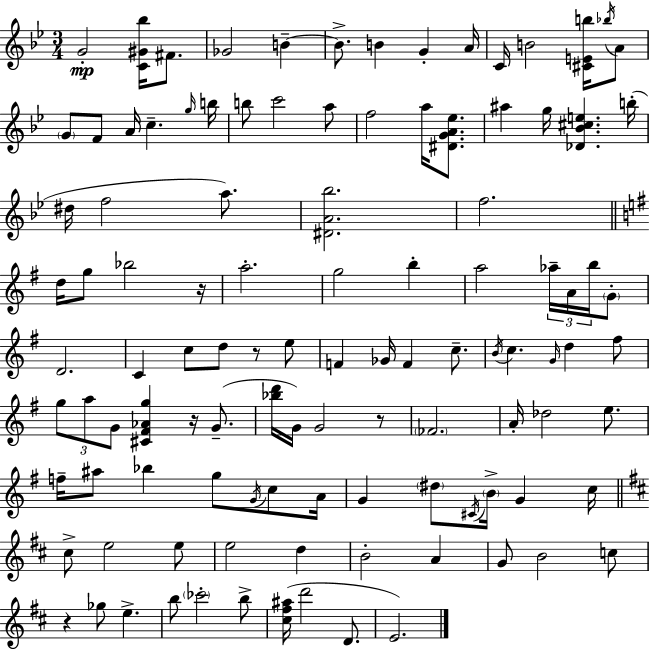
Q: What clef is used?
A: treble